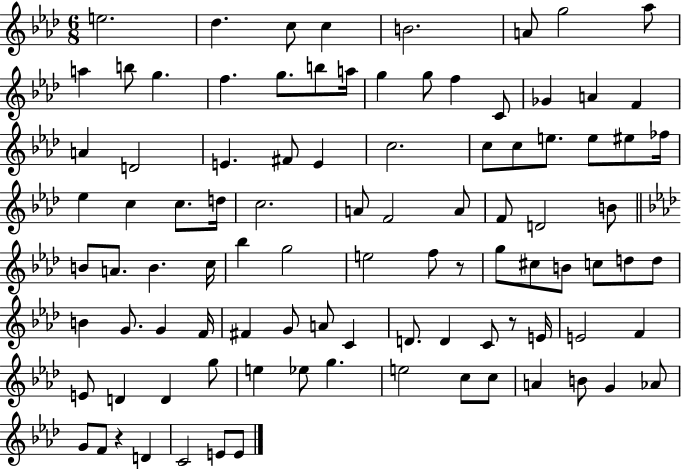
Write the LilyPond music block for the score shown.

{
  \clef treble
  \numericTimeSignature
  \time 6/8
  \key aes \major
  e''2. | des''4. c''8 c''4 | b'2. | a'8 g''2 aes''8 | \break a''4 b''8 g''4. | f''4. g''8. b''8 a''16 | g''4 g''8 f''4 c'8 | ges'4 a'4 f'4 | \break a'4 d'2 | e'4. fis'8 e'4 | c''2. | c''8 c''8 e''8. e''8 eis''8 fes''16 | \break ees''4 c''4 c''8. d''16 | c''2. | a'8 f'2 a'8 | f'8 d'2 b'8 | \break \bar "||" \break \key aes \major b'8 a'8. b'4. c''16 | bes''4 g''2 | e''2 f''8 r8 | g''8 cis''8 b'8 c''8 d''8 d''8 | \break b'4 g'8. g'4 f'16 | fis'4 g'8 a'8 c'4 | d'8. d'4 c'8 r8 e'16 | e'2 f'4 | \break e'8 d'4 d'4 g''8 | e''4 ees''8 g''4. | e''2 c''8 c''8 | a'4 b'8 g'4 aes'8 | \break g'8 f'8 r4 d'4 | c'2 e'8 e'8 | \bar "|."
}